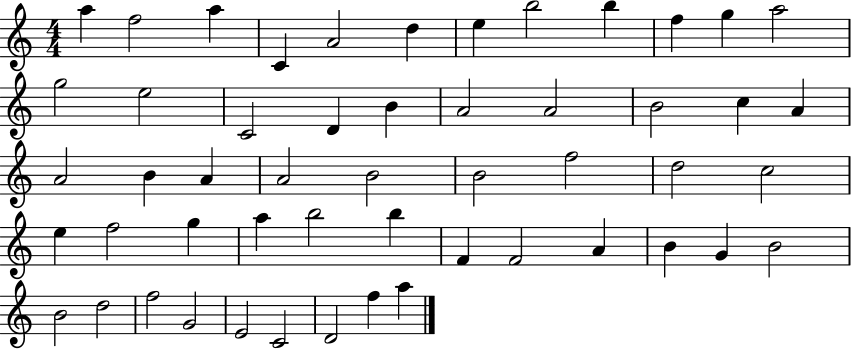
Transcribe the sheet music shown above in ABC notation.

X:1
T:
M:4/4
L:1/8
K:C
a2 f4 a2 | C2 A4 d2 | e2 b4 b2 | f2 g2 a4 |
g4 e4 | C4 D2 B2 | A4 A4 | B4 c2 A2 |
A4 B2 A2 | A4 B4 | B4 f4 | d4 c4 |
e2 f4 g2 | a2 b4 b2 | F2 F4 A2 | B2 G2 B4 |
B4 d4 | f4 G4 | E4 C4 | D4 f2 a2 |]